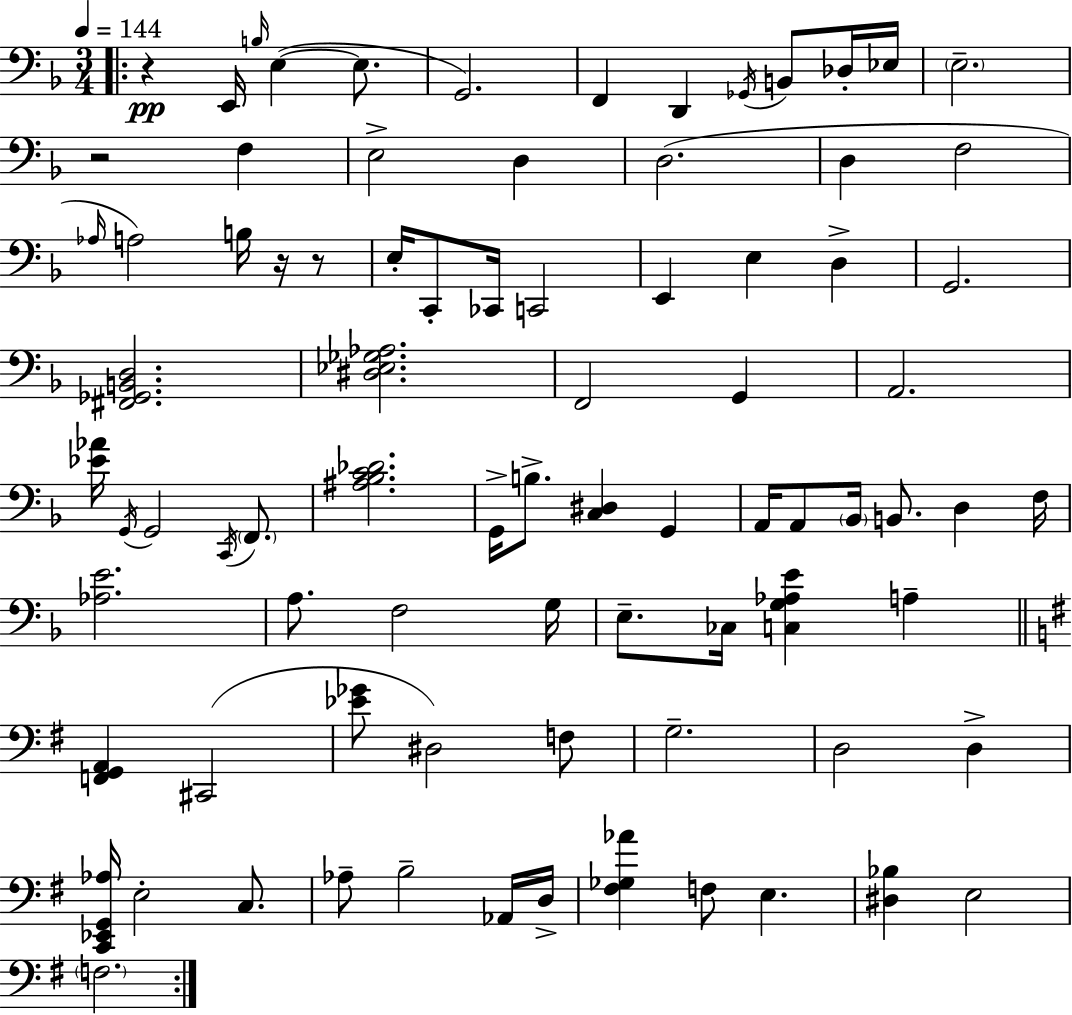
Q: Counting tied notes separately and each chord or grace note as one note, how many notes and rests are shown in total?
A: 83